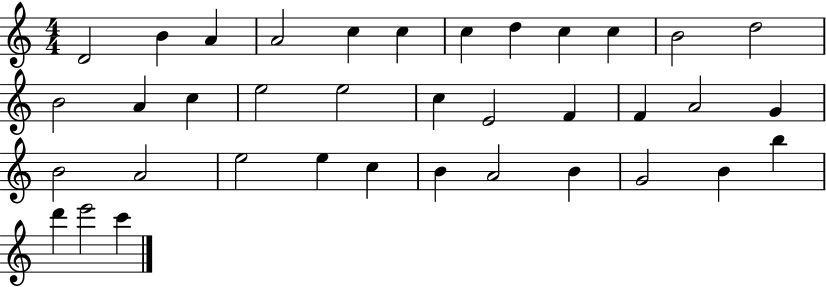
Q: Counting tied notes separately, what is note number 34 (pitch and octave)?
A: B5